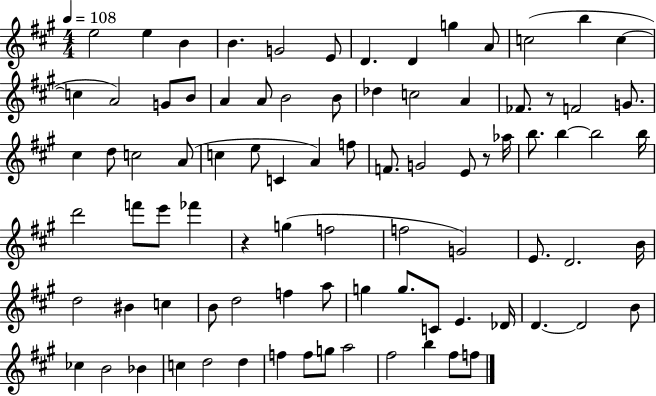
X:1
T:
M:4/4
L:1/8
Q:1/4=108
K:A
e4 e2 B2 | B3 =G4 E | D3 D2 =g2 A | (=c4 b2 =c2- |
=c2 A4) =G B | A2 A B4 B | _d2 =c4 A2 | _F3/2 z =F4 =G3/2 |
c2 d =c4 (A | =c2 e =C2 A2) =f | =F3/2 =G4 E z _a/2 | b3/2 b2- b4 b/2 |
d'4 =f' e' _f'2 | z2 (=g2 =f4 | =f4 =G4) | E3/2 D6 B/2 |
d4 ^B2 =c2 | B d4 =f2 a | =g2 =g3/2 =C E3 _D/2 | D3- D4 B |
_c2 B4 _B2 | =c2 d4 d2 | =f2 =f =g a4 | f4 b2 f =f |]